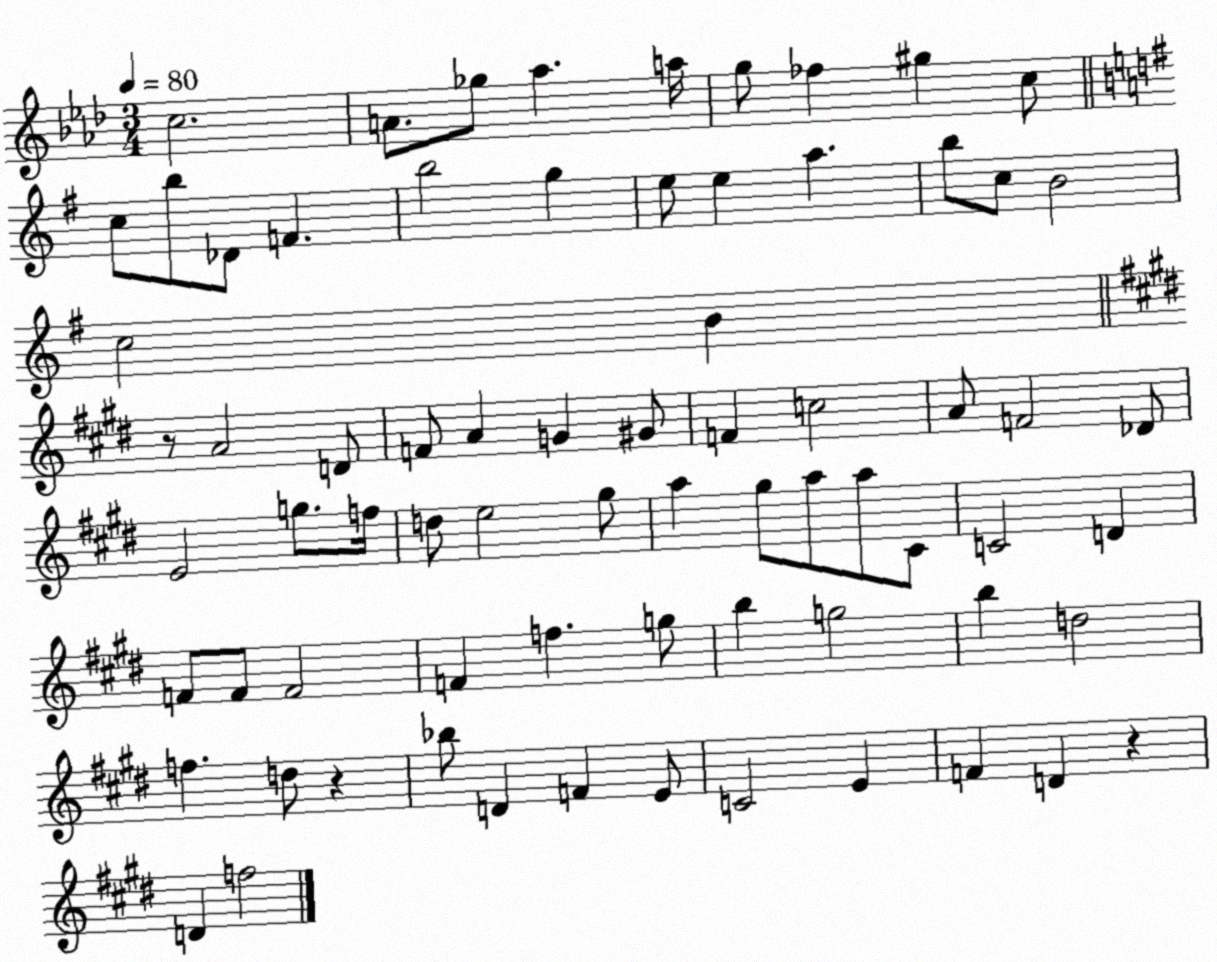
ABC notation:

X:1
T:
M:3/4
L:1/8
Q:1/4=80
K:Ab
c6 | =A3/2 _g _a3 =a/2 | g _f2 ^g2 c ||
K:G
c b _D =F3 | b4 g2 | e e2 a3 | b c B4 |
c4 B2 ||
K:E
z A4 =D | =F A2 =G2 ^G | =F2 =c4 | A =F4 _D |
E4 =g3/2 =f/2 | =d e4 g | a2 g a a C | =C4 =D2 |
=F =F =F4 | =F2 =f3 =g | b2 =g4 | b2 =d4 |
=f3 =d z2 | _b =D2 =F2 E | =C4 E2 | =F2 =D2 z2 |
=D2 =f4 |]